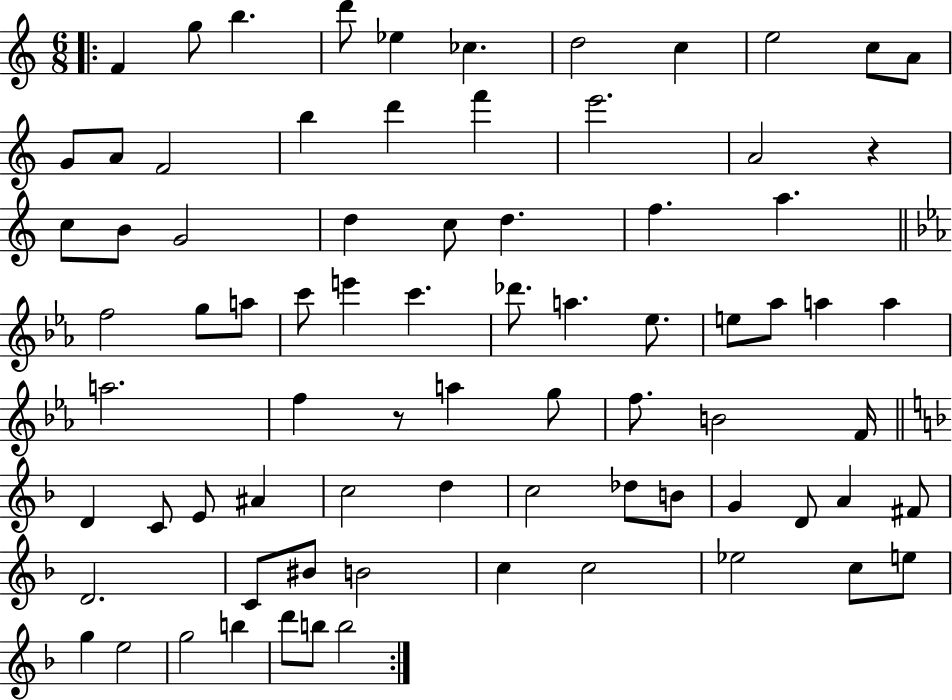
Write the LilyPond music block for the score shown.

{
  \clef treble
  \numericTimeSignature
  \time 6/8
  \key c \major
  \repeat volta 2 { \bar ".|:" f'4 g''8 b''4. | d'''8 ees''4 ces''4. | d''2 c''4 | e''2 c''8 a'8 | \break g'8 a'8 f'2 | b''4 d'''4 f'''4 | e'''2. | a'2 r4 | \break c''8 b'8 g'2 | d''4 c''8 d''4. | f''4. a''4. | \bar "||" \break \key c \minor f''2 g''8 a''8 | c'''8 e'''4 c'''4. | des'''8. a''4. ees''8. | e''8 aes''8 a''4 a''4 | \break a''2. | f''4 r8 a''4 g''8 | f''8. b'2 f'16 | \bar "||" \break \key f \major d'4 c'8 e'8 ais'4 | c''2 d''4 | c''2 des''8 b'8 | g'4 d'8 a'4 fis'8 | \break d'2. | c'8 bis'8 b'2 | c''4 c''2 | ees''2 c''8 e''8 | \break g''4 e''2 | g''2 b''4 | d'''8 b''8 b''2 | }
}